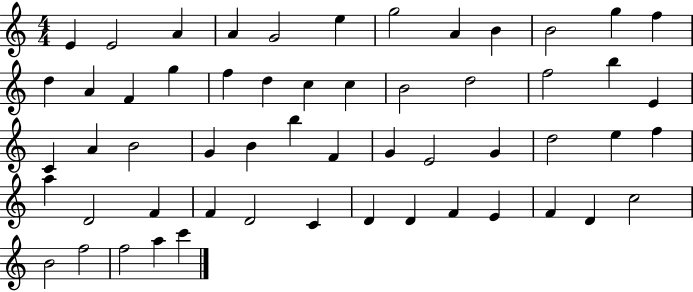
{
  \clef treble
  \numericTimeSignature
  \time 4/4
  \key c \major
  e'4 e'2 a'4 | a'4 g'2 e''4 | g''2 a'4 b'4 | b'2 g''4 f''4 | \break d''4 a'4 f'4 g''4 | f''4 d''4 c''4 c''4 | b'2 d''2 | f''2 b''4 e'4 | \break c'4 a'4 b'2 | g'4 b'4 b''4 f'4 | g'4 e'2 g'4 | d''2 e''4 f''4 | \break a''4 d'2 f'4 | f'4 d'2 c'4 | d'4 d'4 f'4 e'4 | f'4 d'4 c''2 | \break b'2 f''2 | f''2 a''4 c'''4 | \bar "|."
}